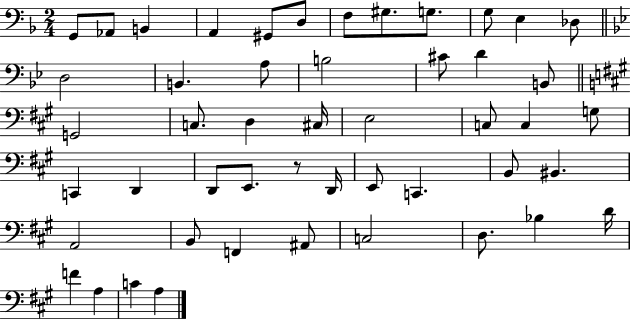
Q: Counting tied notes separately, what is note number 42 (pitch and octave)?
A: D3